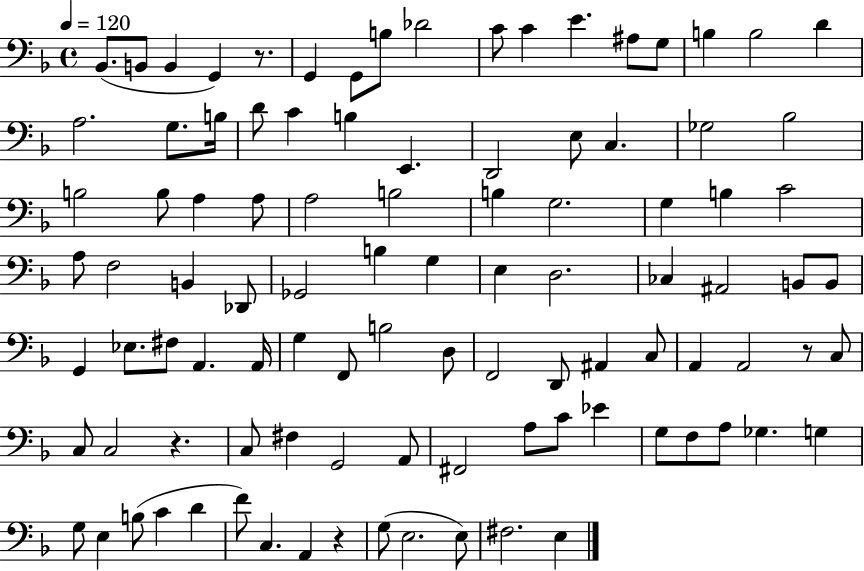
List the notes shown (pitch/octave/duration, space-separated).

Bb2/e. B2/e B2/q G2/q R/e. G2/q G2/e B3/e Db4/h C4/e C4/q E4/q. A#3/e G3/e B3/q B3/h D4/q A3/h. G3/e. B3/s D4/e C4/q B3/q E2/q. D2/h E3/e C3/q. Gb3/h Bb3/h B3/h B3/e A3/q A3/e A3/h B3/h B3/q G3/h. G3/q B3/q C4/h A3/e F3/h B2/q Db2/e Gb2/h B3/q G3/q E3/q D3/h. Cb3/q A#2/h B2/e B2/e G2/q Eb3/e. F#3/e A2/q. A2/s G3/q F2/e B3/h D3/e F2/h D2/e A#2/q C3/e A2/q A2/h R/e C3/e C3/e C3/h R/q. C3/e F#3/q G2/h A2/e F#2/h A3/e C4/e Eb4/q G3/e F3/e A3/e Gb3/q. G3/q G3/e E3/q B3/e C4/q D4/q F4/e C3/q. A2/q R/q G3/e E3/h. E3/e F#3/h. E3/q